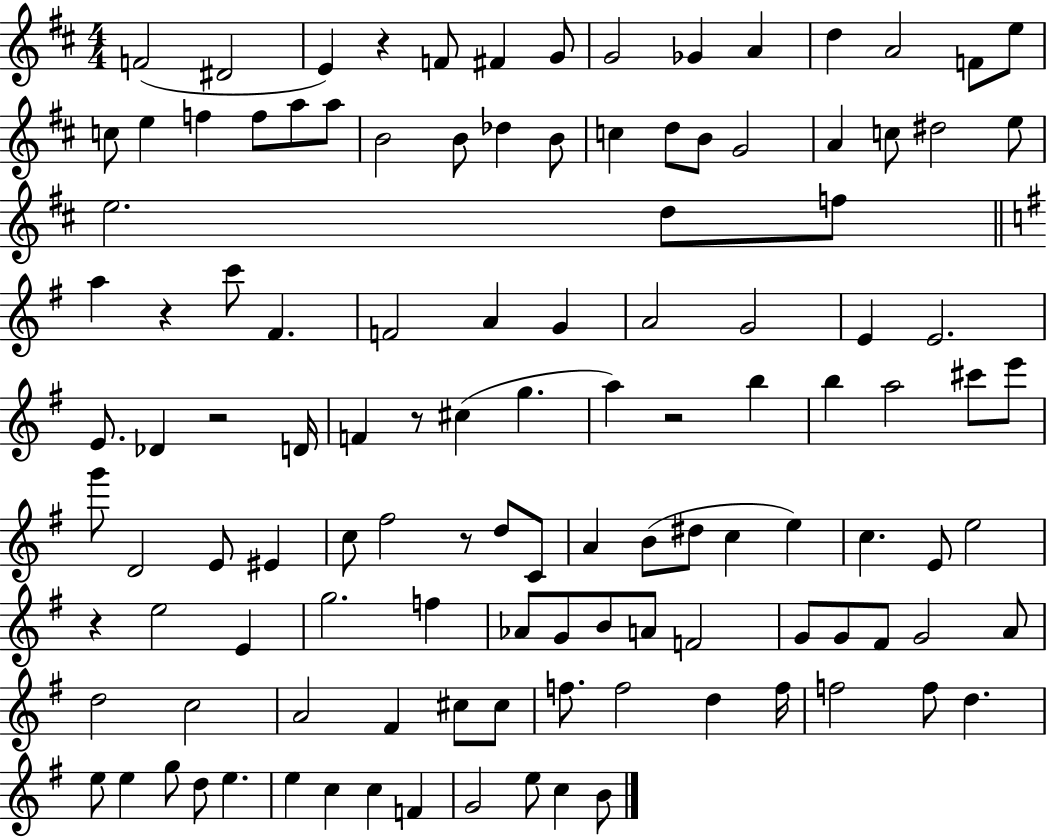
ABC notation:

X:1
T:
M:4/4
L:1/8
K:D
(=F4 ^D4 | E2) z2 =F ^F2 G | G4 _G2 A2 | d2 A4 =F e |
=c e2 =f2 =f a a | B4 B _d2 B | =c2 d B G4 | A2 =c ^d4 e |
e6 d =f ||
K:G
a2 z2 c' F3 | =F4 A2 G2 | A4 G4 | E2 E6 |
E3/2 _D2 z4 =D/2 | =F2 z (^c2 g3 | a2) z4 b2 | b2 a4 ^c' e' |
g' D4 E ^E2 | c f4 z d C | A2 (B ^d c2 e2) | c3 E e4 |
z2 e4 E2 | g6 =f2 | _A G B =A =F4 | G G F G4 A |
d4 c4 | A4 F2 ^c ^c | =f3/2 =f4 d2 =f/2 | =f4 =f d3 |
e e2 g d e3 | e2 c2 c2 =F2 | G4 e c2 B |]